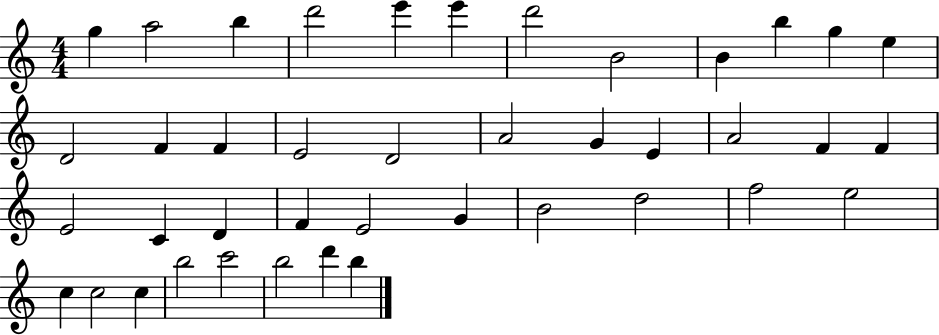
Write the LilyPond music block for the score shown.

{
  \clef treble
  \numericTimeSignature
  \time 4/4
  \key c \major
  g''4 a''2 b''4 | d'''2 e'''4 e'''4 | d'''2 b'2 | b'4 b''4 g''4 e''4 | \break d'2 f'4 f'4 | e'2 d'2 | a'2 g'4 e'4 | a'2 f'4 f'4 | \break e'2 c'4 d'4 | f'4 e'2 g'4 | b'2 d''2 | f''2 e''2 | \break c''4 c''2 c''4 | b''2 c'''2 | b''2 d'''4 b''4 | \bar "|."
}